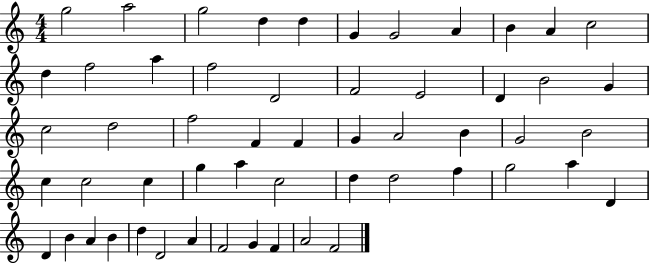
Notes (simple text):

G5/h A5/h G5/h D5/q D5/q G4/q G4/h A4/q B4/q A4/q C5/h D5/q F5/h A5/q F5/h D4/h F4/h E4/h D4/q B4/h G4/q C5/h D5/h F5/h F4/q F4/q G4/q A4/h B4/q G4/h B4/h C5/q C5/h C5/q G5/q A5/q C5/h D5/q D5/h F5/q G5/h A5/q D4/q D4/q B4/q A4/q B4/q D5/q D4/h A4/q F4/h G4/q F4/q A4/h F4/h